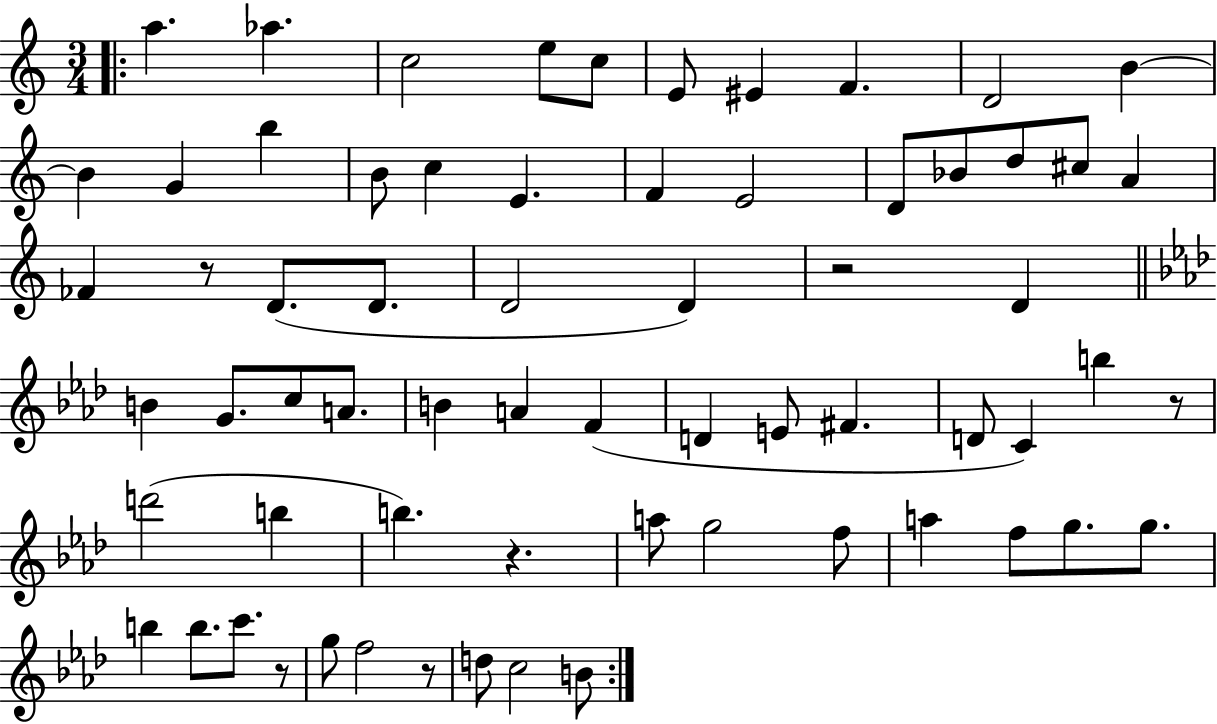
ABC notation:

X:1
T:
M:3/4
L:1/8
K:C
|: a3 _a3 | c4 e c | E ^E2 F3 | D4 B2- |
B2 G2 b2 | B c2 E3 | F2 E4 | D _B d ^c A2 |
_F2 z (D3/2 D3/2 | D4 D2) | z4 D2 ||
K:Fm
=B2 G3/2 c =A3/2 | =B2 =A2 (F2 | =D2 =E ^F3 | =D C2) =b2 z |
(=d'4 =b2 | =b3) z3 | =a g4 f | =a2 f g3/2 g3/2 |
=b2 =b3/2 c'3/2 z | g f4 z | =d c4 =B :|